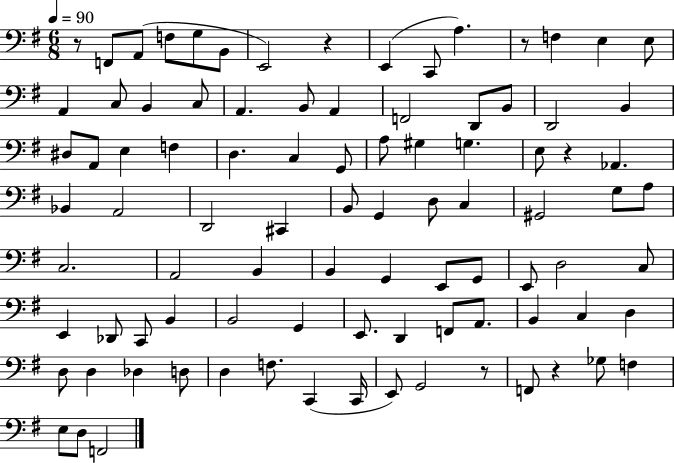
R/e F2/e A2/e F3/e G3/e B2/e E2/h R/q E2/q C2/e A3/q. R/e F3/q E3/q E3/e A2/q C3/e B2/q C3/e A2/q. B2/e A2/q F2/h D2/e B2/e D2/h B2/q D#3/e A2/e E3/q F3/q D3/q. C3/q G2/e A3/e G#3/q G3/q. E3/e R/q Ab2/q. Bb2/q A2/h D2/h C#2/q B2/e G2/q D3/e C3/q G#2/h G3/e A3/e C3/h. A2/h B2/q B2/q G2/q E2/e G2/e E2/e D3/h C3/e E2/q Db2/e C2/e B2/q B2/h G2/q E2/e. D2/q F2/e A2/e. B2/q C3/q D3/q D3/e D3/q Db3/q D3/e D3/q F3/e. C2/q C2/s E2/e G2/h R/e F2/e R/q Gb3/e F3/q E3/e D3/e F2/h